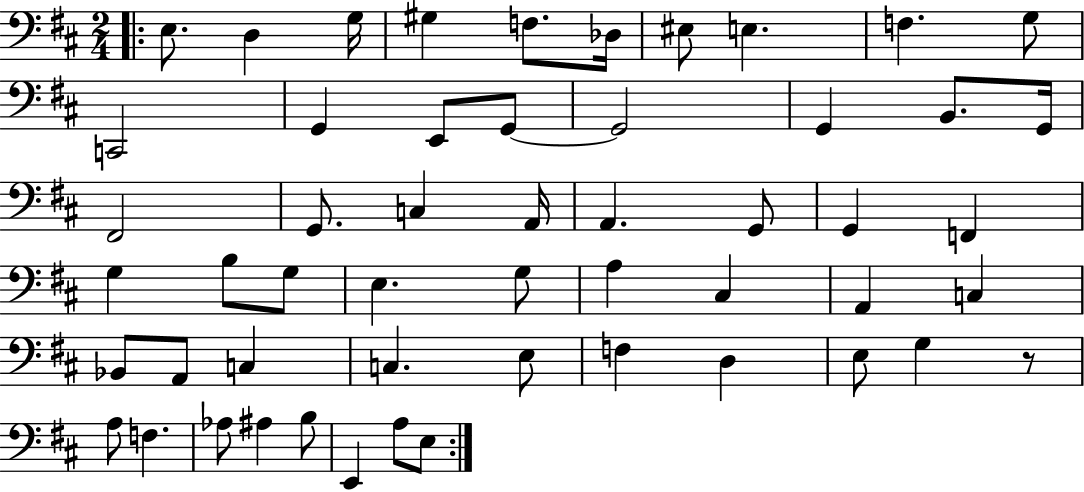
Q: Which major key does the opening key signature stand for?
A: D major